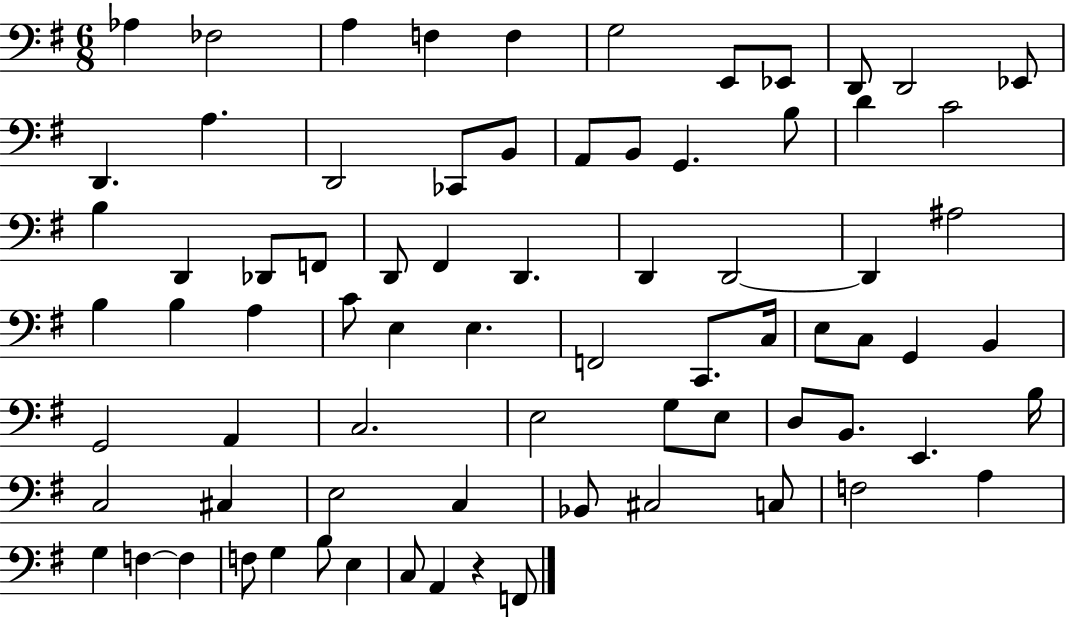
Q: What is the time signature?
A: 6/8